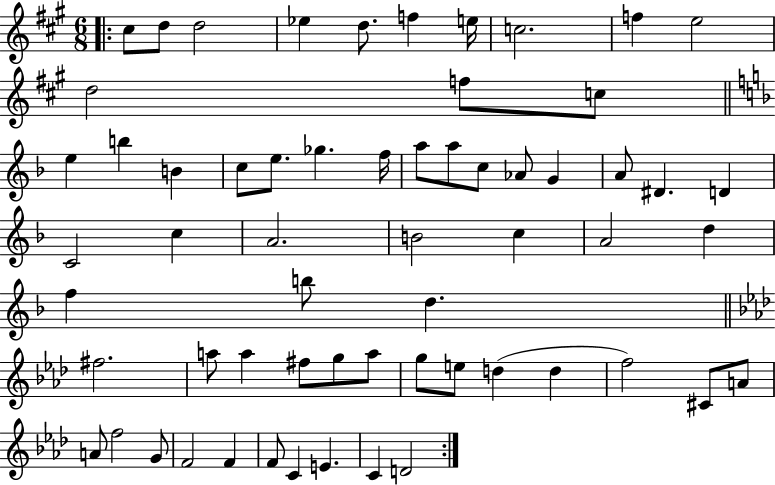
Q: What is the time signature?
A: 6/8